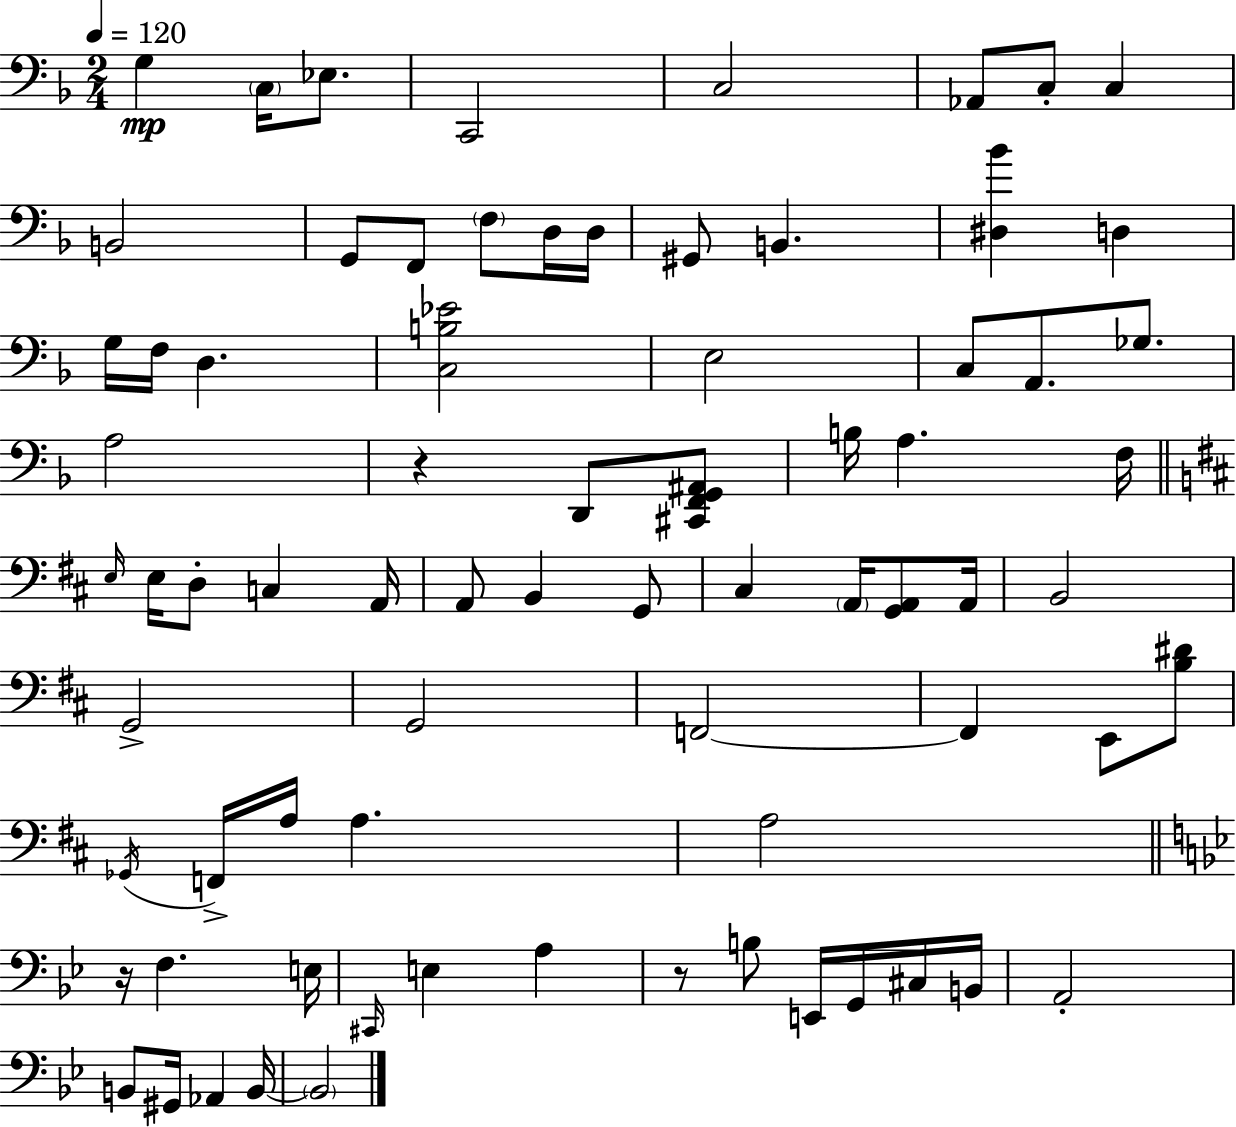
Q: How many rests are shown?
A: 3